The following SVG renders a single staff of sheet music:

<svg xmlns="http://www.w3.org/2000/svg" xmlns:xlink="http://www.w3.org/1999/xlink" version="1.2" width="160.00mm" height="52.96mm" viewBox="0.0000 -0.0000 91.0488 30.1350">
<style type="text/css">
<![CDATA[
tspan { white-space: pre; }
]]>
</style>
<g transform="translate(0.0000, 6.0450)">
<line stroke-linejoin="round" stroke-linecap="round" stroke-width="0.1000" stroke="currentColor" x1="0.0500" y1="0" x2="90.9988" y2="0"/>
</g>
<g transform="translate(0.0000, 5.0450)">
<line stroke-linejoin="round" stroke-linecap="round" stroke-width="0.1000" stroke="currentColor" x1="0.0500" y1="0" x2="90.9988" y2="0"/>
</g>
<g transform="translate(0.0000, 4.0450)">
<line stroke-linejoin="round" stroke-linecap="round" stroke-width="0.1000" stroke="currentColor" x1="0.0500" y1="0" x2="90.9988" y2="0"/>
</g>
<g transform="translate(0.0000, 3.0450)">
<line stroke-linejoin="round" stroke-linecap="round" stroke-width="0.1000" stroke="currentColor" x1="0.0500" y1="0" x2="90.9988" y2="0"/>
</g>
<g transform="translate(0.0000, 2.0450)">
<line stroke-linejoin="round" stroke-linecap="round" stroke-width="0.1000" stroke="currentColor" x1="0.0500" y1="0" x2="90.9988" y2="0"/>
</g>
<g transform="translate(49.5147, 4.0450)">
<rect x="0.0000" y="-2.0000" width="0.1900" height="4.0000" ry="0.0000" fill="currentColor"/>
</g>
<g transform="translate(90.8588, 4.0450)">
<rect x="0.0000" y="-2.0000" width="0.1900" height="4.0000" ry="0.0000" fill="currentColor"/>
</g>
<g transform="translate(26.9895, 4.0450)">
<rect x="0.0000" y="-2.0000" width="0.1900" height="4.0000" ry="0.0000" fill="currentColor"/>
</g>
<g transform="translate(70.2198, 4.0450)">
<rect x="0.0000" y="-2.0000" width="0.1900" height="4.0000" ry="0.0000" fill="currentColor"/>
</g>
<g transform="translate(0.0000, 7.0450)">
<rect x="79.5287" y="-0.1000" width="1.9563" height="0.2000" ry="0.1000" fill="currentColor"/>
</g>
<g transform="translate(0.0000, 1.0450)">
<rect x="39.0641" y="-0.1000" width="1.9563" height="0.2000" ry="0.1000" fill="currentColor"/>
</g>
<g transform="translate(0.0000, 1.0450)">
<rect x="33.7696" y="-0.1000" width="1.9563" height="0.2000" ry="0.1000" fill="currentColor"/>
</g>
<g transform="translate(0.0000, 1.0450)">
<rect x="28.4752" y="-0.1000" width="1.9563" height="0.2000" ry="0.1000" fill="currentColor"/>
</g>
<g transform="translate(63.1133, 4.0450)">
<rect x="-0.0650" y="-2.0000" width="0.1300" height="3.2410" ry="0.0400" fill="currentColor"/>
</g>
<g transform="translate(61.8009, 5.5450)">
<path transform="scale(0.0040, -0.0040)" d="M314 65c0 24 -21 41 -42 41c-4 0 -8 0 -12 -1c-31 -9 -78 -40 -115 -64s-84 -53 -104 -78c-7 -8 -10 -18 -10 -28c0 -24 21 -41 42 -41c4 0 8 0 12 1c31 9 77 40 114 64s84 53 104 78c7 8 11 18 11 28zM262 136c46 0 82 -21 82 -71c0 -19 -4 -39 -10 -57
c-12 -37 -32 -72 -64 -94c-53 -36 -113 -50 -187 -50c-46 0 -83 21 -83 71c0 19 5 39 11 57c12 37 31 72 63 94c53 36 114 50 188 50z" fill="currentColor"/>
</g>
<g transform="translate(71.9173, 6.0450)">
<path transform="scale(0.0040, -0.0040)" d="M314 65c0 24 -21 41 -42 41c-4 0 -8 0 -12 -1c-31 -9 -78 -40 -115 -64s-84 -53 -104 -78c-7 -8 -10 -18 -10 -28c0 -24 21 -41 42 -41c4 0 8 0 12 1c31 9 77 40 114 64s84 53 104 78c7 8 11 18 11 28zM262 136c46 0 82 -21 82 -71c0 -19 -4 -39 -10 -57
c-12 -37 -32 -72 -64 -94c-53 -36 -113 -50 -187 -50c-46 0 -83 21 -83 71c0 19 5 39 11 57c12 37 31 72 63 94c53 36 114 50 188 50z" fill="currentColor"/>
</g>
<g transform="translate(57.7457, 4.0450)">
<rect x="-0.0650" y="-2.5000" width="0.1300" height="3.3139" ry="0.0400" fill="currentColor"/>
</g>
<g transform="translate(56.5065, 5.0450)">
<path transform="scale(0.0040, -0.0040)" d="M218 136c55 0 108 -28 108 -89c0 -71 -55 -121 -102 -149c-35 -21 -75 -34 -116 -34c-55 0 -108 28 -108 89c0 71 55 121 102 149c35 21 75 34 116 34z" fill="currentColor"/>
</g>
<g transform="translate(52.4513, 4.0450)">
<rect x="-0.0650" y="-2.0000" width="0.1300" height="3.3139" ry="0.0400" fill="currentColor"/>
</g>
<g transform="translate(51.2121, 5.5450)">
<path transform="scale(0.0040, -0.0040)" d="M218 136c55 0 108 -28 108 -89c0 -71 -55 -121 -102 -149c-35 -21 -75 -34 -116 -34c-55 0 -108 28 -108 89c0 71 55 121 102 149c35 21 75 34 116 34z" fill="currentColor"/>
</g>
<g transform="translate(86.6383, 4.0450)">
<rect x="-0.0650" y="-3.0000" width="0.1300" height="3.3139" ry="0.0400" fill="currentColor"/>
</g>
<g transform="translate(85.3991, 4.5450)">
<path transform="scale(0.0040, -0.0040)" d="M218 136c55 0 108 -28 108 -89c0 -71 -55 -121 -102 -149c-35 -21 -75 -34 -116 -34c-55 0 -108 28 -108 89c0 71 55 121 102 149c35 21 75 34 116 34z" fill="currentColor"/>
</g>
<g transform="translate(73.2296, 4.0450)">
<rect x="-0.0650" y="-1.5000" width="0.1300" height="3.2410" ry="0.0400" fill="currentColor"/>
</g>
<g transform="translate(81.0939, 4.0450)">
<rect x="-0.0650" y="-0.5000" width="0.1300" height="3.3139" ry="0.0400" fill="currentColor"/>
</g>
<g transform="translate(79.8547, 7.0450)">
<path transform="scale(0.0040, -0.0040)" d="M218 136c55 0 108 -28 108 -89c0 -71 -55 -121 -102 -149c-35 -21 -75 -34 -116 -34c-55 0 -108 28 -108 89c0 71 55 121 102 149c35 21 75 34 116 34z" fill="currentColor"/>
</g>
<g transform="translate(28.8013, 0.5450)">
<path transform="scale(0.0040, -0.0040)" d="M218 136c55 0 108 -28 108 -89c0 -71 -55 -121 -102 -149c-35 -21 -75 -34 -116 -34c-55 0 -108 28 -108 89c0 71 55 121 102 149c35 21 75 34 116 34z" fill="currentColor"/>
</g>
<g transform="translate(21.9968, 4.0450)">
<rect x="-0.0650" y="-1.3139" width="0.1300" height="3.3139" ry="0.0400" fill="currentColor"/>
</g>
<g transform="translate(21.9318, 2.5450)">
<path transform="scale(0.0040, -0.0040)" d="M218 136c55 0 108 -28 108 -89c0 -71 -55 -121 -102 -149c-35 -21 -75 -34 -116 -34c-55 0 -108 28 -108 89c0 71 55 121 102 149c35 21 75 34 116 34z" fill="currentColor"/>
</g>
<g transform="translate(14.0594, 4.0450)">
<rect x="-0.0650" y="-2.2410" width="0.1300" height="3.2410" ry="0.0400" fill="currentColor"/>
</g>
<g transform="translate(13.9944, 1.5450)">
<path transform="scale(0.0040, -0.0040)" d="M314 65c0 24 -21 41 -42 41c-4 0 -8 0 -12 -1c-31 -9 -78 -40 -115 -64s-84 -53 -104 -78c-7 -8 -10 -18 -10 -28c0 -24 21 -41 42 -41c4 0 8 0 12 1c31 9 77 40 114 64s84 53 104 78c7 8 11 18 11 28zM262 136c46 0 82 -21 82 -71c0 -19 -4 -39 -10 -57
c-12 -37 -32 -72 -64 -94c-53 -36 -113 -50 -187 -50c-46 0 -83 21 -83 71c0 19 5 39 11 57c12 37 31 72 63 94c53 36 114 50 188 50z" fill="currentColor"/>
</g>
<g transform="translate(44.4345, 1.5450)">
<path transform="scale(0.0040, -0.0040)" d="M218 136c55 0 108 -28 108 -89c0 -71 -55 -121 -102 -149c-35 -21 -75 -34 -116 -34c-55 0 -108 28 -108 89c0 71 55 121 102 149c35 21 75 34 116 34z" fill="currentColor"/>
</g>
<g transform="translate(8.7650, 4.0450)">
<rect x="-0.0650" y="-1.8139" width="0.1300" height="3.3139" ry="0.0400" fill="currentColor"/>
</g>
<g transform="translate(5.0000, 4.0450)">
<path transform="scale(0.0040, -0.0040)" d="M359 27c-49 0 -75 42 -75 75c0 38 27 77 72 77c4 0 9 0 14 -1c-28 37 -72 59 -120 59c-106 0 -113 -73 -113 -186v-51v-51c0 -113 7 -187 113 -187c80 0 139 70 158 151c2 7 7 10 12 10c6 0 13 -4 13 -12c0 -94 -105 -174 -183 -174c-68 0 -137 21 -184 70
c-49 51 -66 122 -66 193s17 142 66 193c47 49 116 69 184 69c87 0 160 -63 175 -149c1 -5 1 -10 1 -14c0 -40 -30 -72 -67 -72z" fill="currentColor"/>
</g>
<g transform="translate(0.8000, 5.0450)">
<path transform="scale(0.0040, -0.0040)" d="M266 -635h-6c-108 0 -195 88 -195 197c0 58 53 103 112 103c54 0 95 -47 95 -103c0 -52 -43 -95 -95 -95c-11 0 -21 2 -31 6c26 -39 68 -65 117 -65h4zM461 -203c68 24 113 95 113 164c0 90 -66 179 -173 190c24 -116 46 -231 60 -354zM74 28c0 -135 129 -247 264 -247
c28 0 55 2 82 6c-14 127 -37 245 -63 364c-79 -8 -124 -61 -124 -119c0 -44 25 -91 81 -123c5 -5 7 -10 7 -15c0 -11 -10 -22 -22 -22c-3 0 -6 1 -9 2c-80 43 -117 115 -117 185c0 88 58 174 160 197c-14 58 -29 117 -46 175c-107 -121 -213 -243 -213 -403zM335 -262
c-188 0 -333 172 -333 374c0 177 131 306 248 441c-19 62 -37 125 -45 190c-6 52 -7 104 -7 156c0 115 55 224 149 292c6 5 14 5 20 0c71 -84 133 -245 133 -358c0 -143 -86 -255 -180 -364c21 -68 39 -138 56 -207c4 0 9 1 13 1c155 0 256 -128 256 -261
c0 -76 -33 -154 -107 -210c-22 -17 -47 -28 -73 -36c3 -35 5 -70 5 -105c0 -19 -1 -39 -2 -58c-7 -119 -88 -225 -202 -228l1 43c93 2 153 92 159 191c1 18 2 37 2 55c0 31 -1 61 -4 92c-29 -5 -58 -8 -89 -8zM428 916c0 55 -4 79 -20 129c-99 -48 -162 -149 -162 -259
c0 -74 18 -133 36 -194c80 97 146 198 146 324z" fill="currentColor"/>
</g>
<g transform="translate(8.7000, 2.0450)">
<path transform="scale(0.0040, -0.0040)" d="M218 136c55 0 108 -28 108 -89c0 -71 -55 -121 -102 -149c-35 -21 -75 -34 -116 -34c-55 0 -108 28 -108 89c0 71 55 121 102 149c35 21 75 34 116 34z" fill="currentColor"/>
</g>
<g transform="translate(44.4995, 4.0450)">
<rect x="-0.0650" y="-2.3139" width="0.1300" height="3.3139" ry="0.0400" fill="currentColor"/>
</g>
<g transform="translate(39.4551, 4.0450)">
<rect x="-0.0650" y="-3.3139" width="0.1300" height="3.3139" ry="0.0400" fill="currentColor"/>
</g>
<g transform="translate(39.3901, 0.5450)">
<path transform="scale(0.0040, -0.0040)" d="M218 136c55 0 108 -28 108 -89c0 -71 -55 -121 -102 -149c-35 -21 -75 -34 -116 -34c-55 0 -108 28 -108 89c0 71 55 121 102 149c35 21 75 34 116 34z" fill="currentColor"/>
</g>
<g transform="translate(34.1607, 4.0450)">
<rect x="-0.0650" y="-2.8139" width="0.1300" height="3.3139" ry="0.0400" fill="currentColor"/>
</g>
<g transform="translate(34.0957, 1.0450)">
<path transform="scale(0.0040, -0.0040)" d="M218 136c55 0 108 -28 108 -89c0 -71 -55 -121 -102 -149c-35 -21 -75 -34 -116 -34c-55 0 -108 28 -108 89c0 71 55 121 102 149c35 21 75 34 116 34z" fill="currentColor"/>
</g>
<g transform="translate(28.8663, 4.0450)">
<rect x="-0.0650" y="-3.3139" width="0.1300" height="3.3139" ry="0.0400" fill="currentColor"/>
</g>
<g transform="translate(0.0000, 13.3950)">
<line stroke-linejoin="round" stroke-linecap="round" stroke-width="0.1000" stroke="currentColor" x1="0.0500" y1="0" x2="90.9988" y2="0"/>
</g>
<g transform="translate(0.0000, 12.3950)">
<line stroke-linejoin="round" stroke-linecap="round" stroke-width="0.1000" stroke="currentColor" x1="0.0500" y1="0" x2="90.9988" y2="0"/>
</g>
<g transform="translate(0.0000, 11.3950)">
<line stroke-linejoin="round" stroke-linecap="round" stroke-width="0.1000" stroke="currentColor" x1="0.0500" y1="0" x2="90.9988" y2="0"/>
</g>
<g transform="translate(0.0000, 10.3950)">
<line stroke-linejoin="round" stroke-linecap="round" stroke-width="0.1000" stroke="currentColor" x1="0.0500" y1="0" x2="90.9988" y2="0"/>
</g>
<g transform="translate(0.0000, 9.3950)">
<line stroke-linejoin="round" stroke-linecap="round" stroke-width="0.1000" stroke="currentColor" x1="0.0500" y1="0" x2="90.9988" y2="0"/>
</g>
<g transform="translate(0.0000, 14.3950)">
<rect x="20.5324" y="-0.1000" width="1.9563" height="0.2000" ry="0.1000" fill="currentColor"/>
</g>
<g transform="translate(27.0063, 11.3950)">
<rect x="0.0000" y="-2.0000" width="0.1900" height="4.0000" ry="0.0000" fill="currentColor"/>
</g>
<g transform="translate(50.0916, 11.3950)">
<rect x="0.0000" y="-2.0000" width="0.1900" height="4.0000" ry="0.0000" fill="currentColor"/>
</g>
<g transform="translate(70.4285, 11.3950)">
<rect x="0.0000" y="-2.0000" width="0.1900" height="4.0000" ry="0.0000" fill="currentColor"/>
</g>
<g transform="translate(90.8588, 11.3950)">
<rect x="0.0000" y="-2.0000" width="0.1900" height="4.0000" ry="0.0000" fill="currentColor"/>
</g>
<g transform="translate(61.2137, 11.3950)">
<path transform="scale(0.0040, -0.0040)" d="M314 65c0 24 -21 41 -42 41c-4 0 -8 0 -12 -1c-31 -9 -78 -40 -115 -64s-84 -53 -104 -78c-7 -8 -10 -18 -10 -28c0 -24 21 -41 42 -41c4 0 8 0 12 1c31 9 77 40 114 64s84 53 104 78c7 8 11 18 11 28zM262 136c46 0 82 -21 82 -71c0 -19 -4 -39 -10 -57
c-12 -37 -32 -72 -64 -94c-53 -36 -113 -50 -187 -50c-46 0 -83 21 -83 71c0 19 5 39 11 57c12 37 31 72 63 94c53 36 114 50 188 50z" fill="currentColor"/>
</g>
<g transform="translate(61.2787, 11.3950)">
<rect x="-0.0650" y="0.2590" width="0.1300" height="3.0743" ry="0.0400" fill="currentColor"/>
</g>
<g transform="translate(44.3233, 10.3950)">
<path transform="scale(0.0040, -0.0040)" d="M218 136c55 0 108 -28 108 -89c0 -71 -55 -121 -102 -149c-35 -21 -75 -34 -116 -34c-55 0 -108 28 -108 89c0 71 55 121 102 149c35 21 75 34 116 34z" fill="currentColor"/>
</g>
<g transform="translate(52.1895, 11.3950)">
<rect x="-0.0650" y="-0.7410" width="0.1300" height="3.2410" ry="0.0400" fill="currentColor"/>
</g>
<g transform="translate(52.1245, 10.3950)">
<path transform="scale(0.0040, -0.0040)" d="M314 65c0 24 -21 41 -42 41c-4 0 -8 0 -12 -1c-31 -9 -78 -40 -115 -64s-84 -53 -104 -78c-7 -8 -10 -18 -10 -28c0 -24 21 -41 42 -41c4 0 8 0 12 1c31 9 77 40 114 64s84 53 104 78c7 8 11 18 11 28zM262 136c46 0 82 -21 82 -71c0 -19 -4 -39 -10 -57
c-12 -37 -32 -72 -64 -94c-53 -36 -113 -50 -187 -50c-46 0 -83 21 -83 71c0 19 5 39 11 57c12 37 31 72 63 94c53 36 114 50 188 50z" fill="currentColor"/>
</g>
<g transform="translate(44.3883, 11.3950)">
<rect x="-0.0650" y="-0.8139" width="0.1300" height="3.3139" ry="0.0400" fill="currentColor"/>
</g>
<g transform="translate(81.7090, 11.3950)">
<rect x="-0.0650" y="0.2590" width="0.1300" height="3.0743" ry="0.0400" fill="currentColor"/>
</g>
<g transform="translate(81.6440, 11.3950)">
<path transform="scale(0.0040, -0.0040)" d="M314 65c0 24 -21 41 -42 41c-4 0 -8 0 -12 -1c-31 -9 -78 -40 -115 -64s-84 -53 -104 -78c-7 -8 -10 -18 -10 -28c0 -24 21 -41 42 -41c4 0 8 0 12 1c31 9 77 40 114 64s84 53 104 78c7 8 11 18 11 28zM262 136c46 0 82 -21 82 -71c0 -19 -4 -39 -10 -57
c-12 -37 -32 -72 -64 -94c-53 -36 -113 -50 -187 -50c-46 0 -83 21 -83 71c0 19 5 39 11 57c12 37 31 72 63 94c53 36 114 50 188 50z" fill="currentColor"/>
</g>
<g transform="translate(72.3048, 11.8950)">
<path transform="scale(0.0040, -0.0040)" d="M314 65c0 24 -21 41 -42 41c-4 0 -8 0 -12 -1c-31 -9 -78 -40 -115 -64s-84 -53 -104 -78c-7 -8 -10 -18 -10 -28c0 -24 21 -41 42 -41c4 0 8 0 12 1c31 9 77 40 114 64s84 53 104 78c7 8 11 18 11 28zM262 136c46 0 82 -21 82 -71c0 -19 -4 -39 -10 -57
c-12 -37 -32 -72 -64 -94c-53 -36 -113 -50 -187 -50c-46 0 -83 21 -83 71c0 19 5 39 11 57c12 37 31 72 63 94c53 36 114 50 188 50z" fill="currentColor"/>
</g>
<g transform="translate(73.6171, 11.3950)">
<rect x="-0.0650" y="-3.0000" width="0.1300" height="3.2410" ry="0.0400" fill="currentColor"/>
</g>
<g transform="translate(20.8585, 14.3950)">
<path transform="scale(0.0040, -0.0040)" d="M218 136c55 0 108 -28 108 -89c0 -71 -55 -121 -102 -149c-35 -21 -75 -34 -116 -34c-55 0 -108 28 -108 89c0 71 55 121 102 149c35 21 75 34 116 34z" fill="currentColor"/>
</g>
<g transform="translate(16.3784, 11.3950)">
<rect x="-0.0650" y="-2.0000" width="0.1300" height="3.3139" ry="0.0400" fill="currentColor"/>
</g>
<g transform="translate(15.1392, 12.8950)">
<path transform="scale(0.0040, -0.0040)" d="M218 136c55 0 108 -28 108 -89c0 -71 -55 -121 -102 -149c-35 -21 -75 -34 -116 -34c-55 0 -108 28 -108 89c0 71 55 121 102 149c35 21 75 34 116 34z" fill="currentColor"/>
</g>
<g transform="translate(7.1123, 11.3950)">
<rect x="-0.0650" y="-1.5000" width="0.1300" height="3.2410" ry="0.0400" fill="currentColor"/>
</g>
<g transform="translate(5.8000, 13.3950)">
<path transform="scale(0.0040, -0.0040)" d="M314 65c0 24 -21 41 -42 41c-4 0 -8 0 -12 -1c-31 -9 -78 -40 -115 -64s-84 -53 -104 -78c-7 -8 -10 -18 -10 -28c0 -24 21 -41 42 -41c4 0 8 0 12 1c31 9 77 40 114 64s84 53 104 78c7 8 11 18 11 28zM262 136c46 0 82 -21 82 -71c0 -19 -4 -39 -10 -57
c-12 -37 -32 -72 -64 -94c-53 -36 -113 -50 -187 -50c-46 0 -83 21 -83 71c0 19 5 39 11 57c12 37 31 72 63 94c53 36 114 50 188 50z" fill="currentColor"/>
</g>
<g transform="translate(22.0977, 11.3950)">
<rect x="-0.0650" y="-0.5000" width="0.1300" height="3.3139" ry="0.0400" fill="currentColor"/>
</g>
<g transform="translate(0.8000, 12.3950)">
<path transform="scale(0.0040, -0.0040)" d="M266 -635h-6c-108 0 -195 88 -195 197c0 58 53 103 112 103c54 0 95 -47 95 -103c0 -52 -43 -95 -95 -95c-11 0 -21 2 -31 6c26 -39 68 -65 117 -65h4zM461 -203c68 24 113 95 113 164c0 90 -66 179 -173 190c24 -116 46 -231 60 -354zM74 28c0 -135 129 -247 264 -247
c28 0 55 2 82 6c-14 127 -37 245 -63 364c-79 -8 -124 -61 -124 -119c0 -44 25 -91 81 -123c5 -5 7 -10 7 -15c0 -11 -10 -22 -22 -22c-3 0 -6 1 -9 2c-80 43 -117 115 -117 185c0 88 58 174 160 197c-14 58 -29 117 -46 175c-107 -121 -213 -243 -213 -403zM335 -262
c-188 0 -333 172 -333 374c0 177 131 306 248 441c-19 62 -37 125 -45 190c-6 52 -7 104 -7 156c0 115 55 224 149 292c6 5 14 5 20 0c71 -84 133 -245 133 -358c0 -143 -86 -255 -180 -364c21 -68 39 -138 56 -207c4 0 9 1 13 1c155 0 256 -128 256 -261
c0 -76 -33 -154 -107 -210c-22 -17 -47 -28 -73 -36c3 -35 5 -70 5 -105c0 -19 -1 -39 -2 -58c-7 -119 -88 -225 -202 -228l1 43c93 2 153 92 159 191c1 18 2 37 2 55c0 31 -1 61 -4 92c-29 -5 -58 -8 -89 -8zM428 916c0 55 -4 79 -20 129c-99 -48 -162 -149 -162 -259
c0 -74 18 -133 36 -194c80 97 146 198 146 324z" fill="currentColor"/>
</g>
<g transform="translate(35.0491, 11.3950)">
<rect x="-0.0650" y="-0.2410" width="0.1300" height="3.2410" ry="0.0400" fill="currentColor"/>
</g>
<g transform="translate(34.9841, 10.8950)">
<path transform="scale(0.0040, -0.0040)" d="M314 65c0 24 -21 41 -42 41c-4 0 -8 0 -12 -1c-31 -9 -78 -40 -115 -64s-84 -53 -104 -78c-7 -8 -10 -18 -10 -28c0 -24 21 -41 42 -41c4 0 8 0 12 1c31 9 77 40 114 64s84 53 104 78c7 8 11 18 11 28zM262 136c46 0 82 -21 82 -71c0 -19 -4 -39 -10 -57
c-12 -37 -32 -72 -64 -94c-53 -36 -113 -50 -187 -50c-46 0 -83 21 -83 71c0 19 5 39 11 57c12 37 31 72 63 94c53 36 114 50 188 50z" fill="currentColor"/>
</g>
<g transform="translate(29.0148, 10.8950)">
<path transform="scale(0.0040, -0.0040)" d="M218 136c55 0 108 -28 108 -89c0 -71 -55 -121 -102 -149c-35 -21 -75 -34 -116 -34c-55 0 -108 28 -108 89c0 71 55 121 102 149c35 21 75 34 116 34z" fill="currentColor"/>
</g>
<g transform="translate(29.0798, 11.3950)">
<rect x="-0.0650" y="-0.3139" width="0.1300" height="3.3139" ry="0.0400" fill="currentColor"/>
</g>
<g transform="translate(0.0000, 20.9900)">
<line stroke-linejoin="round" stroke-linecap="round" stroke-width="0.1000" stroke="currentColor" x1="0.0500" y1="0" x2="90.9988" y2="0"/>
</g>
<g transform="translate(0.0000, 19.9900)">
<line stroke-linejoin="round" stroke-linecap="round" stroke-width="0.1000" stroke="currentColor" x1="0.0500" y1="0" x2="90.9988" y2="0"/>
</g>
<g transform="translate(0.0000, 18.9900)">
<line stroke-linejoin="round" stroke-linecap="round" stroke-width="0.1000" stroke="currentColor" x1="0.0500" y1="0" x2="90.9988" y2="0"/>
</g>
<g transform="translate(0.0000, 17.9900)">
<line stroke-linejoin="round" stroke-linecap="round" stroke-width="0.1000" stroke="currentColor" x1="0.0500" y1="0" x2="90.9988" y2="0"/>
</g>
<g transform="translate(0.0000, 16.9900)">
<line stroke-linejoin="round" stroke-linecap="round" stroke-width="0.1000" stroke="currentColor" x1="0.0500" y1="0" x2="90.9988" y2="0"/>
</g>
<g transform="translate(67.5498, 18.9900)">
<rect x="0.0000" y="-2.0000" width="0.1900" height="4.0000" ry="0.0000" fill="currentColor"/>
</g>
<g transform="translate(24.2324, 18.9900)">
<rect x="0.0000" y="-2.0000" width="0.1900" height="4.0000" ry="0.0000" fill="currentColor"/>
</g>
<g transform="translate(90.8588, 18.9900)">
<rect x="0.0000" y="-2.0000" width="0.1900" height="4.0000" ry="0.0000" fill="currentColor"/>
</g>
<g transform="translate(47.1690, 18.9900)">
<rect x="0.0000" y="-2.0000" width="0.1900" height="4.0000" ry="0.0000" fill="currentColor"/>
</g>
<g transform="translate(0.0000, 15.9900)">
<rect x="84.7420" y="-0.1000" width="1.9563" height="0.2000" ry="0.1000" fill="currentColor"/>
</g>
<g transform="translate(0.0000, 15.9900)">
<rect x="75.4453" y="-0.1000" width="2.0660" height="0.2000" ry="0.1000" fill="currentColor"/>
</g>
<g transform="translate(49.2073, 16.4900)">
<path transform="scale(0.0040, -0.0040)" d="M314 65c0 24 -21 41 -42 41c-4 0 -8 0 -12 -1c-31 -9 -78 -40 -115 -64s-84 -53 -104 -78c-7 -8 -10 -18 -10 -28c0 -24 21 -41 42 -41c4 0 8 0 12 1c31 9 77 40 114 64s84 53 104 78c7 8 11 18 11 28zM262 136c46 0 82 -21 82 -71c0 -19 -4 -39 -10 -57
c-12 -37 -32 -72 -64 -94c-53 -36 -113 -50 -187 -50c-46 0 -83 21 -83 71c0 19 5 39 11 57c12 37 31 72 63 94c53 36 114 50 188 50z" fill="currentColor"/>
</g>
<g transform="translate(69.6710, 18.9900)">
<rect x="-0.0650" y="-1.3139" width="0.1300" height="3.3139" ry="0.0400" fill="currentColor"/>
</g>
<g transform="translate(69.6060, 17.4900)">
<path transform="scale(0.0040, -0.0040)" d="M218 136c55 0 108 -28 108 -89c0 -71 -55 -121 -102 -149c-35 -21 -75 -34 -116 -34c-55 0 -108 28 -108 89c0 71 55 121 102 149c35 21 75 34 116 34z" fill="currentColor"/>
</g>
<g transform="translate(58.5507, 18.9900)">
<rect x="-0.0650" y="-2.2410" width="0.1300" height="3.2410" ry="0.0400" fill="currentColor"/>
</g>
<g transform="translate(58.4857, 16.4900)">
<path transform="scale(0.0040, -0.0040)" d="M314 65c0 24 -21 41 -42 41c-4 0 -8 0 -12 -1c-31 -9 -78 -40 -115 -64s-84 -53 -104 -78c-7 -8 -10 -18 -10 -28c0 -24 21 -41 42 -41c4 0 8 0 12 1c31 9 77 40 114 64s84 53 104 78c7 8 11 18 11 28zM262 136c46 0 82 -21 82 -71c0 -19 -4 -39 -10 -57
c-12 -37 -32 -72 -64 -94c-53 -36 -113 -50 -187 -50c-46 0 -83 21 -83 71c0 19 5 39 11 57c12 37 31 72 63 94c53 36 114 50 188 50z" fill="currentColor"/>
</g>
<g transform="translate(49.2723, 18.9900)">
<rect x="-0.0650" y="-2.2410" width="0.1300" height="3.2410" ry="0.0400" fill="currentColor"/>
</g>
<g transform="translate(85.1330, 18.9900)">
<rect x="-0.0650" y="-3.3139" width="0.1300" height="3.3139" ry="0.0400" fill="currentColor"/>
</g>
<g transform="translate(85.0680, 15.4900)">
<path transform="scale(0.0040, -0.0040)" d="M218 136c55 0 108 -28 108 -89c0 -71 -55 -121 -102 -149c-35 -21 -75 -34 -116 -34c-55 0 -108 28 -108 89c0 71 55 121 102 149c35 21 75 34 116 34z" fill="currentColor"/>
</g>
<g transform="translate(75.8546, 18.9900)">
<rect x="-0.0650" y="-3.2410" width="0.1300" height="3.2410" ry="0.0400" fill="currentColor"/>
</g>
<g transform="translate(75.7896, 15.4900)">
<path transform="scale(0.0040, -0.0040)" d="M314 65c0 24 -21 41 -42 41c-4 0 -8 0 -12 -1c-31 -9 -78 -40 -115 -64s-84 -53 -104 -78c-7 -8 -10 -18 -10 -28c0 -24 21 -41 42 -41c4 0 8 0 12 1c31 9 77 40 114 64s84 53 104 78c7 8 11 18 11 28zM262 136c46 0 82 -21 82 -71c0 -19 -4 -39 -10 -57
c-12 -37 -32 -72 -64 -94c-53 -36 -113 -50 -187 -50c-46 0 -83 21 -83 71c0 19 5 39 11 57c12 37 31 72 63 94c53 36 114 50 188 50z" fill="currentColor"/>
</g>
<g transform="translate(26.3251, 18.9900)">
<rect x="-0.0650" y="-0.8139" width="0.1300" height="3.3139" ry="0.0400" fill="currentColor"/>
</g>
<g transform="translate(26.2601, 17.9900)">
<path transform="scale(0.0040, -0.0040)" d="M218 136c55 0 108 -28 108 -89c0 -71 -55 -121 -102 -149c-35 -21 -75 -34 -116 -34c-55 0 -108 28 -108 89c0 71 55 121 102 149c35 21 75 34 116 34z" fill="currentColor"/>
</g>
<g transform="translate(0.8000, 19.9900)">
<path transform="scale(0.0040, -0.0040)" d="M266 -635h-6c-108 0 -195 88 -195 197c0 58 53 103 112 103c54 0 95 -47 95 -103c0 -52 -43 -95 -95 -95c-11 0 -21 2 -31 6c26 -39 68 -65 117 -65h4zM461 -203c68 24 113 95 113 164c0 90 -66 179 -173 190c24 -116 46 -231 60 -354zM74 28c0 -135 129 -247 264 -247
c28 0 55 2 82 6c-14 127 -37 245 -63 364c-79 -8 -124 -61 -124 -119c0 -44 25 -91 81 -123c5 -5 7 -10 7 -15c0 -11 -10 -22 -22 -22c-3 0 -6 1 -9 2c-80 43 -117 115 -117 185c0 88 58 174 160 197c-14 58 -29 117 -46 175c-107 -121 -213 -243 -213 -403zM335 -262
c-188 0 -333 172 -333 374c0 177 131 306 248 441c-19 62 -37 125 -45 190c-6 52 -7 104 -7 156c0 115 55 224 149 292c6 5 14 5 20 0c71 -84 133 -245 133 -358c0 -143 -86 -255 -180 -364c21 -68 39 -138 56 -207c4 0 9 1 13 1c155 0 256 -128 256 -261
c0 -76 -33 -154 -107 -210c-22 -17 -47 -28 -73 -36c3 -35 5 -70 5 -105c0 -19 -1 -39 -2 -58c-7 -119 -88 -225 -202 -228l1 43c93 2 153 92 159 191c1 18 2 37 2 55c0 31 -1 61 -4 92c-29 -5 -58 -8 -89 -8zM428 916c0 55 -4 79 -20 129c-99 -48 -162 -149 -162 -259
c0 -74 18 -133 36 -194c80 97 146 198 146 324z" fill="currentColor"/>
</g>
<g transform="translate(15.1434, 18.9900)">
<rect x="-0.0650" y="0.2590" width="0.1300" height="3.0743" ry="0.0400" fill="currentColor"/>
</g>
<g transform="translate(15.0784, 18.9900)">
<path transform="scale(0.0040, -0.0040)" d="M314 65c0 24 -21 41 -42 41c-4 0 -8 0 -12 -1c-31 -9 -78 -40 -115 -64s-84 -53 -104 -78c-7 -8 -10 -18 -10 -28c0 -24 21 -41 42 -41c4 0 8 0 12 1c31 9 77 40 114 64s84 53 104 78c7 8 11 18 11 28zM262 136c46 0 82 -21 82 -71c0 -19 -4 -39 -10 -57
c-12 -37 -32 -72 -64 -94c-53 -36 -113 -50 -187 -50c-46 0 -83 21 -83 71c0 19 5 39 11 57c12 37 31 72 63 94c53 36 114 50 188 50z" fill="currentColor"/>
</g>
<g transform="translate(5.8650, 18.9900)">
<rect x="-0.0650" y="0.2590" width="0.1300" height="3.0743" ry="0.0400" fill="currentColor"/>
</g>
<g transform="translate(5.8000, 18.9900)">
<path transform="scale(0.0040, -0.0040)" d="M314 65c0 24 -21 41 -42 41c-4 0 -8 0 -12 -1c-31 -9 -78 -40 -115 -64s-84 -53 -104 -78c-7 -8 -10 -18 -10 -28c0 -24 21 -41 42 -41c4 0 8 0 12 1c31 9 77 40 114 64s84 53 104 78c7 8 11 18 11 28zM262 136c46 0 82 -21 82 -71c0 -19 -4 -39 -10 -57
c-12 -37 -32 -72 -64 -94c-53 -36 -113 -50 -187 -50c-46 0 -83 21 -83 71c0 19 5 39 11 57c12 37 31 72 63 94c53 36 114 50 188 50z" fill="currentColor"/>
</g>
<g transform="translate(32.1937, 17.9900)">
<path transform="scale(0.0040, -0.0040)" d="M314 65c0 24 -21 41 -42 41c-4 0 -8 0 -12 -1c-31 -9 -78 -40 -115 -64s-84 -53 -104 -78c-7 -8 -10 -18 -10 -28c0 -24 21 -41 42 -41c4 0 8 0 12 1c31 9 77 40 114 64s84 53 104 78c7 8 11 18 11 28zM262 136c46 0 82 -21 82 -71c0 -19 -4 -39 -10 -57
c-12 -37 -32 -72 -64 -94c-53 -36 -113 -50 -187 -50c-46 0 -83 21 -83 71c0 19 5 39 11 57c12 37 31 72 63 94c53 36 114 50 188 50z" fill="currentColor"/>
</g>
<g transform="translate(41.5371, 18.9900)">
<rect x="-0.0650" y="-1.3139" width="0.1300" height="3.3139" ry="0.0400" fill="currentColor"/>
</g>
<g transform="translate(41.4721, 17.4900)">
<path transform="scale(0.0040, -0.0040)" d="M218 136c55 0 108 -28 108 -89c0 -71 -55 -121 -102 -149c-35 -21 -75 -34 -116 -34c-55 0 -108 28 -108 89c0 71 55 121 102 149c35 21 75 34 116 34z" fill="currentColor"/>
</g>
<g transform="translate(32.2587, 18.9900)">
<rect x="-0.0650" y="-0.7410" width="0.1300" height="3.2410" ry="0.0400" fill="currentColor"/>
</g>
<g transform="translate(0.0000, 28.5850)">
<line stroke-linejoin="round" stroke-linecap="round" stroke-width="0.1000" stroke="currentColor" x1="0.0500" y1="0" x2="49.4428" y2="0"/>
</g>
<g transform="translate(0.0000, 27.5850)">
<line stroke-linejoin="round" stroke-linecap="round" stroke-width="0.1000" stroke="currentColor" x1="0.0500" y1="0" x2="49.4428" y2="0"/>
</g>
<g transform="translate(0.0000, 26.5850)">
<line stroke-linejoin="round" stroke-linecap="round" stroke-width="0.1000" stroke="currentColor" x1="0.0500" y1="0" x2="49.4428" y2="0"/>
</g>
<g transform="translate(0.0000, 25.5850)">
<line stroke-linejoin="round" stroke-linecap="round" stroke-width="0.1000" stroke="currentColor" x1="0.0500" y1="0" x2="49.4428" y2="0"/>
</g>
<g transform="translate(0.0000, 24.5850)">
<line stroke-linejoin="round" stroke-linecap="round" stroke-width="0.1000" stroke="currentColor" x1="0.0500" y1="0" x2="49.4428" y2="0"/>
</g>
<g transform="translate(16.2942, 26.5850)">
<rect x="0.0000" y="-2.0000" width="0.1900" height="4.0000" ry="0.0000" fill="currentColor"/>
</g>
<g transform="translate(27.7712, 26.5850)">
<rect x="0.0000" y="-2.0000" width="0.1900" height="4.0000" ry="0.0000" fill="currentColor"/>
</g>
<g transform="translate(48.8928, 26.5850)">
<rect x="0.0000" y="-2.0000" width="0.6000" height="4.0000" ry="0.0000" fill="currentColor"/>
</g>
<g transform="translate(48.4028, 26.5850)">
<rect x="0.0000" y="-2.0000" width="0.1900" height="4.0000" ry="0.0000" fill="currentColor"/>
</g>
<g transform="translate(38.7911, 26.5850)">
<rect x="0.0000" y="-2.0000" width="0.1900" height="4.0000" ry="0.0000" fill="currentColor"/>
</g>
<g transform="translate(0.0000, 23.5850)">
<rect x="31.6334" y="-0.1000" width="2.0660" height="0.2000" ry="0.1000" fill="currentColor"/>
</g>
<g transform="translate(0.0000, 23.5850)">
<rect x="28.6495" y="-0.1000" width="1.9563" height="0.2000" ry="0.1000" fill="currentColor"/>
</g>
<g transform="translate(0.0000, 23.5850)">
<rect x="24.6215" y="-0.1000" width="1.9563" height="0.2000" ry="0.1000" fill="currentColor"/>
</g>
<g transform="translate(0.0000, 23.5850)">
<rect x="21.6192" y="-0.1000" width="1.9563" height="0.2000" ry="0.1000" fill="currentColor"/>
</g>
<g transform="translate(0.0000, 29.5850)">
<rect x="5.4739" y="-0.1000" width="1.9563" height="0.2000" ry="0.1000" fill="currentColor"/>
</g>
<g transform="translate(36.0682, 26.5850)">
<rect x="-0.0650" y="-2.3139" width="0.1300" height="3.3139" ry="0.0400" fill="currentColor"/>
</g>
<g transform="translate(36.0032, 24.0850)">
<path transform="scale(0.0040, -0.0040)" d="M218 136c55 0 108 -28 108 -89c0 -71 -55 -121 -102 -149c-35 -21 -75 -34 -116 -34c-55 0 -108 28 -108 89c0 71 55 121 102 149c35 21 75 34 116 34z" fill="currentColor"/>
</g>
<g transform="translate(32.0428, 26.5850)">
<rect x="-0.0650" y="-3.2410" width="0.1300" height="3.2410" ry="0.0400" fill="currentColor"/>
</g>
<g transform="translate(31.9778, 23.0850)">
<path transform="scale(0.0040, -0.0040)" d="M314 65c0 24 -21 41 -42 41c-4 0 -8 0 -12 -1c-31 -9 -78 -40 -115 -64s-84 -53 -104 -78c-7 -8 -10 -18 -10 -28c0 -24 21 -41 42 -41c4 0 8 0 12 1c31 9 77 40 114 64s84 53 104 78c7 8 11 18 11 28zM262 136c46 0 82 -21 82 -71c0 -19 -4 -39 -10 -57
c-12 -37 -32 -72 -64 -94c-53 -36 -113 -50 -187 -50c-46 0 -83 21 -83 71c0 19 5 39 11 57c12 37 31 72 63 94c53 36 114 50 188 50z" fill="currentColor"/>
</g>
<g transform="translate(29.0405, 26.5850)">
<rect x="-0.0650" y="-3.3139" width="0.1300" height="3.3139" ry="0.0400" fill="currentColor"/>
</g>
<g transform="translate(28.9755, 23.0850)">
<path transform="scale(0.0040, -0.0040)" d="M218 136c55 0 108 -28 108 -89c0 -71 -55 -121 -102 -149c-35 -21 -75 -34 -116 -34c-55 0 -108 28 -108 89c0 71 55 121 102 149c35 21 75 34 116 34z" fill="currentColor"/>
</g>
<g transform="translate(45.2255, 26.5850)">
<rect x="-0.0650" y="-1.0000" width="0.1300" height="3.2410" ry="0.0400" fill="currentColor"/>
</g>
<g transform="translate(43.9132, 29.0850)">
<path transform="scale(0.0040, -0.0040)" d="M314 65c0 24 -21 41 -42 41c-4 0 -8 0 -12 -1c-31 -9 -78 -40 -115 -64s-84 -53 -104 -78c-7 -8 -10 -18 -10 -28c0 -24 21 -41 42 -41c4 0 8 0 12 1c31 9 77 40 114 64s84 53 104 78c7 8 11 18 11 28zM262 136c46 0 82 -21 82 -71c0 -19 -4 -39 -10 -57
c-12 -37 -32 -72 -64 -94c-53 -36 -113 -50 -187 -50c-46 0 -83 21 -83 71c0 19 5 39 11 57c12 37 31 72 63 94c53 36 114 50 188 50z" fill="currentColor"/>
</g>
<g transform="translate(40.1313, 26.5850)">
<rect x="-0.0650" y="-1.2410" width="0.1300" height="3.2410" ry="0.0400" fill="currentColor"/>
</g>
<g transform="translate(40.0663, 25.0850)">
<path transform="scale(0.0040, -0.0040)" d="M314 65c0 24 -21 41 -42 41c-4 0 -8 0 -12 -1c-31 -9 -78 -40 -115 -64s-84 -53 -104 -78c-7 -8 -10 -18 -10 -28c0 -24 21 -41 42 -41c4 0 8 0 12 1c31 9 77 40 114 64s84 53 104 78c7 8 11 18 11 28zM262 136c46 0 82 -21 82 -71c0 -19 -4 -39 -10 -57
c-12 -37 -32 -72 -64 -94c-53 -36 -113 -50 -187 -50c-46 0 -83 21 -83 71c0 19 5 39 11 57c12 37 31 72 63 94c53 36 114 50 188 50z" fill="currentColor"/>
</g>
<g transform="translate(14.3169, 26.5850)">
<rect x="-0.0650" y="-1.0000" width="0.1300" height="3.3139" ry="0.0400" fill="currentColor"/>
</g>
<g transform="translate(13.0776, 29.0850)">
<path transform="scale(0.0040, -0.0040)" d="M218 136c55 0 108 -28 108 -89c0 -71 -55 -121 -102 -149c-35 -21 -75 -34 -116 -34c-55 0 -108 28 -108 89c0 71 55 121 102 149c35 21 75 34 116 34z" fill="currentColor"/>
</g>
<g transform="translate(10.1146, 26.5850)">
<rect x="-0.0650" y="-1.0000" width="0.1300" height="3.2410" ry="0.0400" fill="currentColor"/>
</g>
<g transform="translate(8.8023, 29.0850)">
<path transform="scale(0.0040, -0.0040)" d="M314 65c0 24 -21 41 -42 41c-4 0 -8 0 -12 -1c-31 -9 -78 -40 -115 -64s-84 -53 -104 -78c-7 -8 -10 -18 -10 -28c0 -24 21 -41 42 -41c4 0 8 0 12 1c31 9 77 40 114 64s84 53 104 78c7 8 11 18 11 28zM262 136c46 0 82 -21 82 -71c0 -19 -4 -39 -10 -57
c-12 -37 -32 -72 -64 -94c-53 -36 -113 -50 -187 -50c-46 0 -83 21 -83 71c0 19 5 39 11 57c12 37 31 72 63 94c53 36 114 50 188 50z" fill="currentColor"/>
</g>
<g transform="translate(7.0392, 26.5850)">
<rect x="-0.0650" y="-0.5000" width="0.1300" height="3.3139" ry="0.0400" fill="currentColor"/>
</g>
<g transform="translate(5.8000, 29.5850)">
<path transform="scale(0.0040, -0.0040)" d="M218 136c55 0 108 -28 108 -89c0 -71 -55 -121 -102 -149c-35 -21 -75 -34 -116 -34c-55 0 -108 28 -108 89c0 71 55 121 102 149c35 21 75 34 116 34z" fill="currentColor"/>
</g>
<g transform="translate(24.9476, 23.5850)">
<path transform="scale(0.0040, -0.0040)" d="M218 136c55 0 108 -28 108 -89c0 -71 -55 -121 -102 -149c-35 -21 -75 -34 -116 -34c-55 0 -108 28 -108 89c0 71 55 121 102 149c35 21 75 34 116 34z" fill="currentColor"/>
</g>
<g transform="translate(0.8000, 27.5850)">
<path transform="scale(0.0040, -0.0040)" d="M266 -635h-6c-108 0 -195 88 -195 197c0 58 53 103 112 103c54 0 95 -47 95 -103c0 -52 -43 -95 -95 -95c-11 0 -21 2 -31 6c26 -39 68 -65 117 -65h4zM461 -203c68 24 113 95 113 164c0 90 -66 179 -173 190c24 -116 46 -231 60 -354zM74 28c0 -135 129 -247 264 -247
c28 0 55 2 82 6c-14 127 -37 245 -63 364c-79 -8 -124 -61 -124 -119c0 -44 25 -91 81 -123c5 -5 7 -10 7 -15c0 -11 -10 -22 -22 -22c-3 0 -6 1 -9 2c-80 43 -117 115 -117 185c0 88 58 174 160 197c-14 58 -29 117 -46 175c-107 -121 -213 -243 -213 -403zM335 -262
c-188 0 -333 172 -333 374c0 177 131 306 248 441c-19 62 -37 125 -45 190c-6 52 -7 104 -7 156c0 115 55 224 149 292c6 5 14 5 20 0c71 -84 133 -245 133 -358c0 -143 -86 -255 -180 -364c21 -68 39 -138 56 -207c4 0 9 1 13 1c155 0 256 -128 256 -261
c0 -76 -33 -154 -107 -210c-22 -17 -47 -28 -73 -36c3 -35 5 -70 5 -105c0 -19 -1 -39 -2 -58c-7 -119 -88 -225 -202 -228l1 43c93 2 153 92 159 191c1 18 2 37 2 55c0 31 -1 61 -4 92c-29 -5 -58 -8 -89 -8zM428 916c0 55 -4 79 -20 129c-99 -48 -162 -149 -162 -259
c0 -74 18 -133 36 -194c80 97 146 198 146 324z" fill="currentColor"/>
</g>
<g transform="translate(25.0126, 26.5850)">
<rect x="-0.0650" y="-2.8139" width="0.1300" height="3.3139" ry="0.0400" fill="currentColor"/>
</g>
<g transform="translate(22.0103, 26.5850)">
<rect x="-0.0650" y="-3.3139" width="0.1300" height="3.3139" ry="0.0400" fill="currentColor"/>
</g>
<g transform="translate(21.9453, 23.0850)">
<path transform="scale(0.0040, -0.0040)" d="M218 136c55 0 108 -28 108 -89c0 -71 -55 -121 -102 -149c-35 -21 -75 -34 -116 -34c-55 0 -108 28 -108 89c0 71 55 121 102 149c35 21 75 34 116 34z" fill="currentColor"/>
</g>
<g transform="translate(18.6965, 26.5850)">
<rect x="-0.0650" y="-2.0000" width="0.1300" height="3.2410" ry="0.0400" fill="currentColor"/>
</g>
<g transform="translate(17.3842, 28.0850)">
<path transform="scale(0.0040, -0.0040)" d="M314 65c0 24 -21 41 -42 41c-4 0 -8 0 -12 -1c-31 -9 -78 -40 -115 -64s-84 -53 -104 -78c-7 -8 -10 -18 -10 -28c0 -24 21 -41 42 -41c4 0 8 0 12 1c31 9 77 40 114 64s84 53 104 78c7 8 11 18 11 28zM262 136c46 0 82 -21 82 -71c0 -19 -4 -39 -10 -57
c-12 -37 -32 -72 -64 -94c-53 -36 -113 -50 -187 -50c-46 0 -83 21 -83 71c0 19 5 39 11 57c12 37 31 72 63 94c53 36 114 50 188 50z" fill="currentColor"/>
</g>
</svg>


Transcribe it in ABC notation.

X:1
T:
M:C
L:1/8
K:C
f2 g4 e2 | b2 a2 b2 g2 | F2 G2 F4 | E4 C2 A2 |
E4 F2 C2 | c2 c4 d2 | d4 B4 | A4 B4 |
B4 B4 | d2 d4 e2 | g4 g4 | e2 b4 b2 |
C2 D4 D2 | F4 b2 a2 | b2 b4 g2 | e4 D4 |]